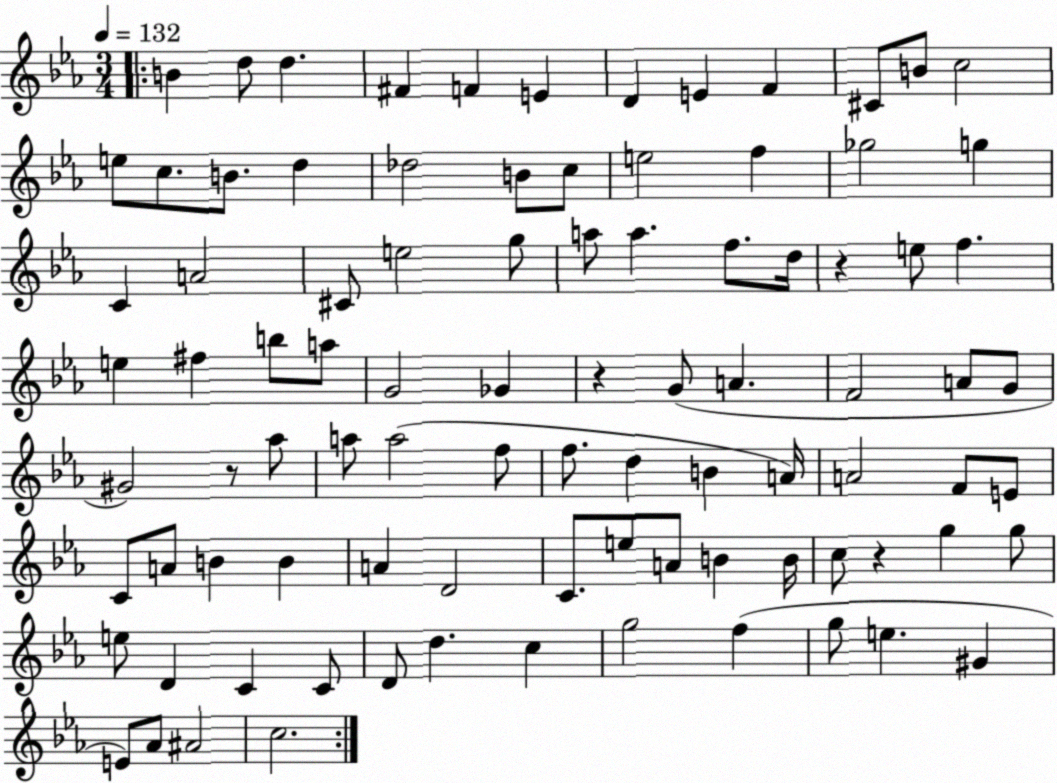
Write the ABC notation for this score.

X:1
T:
M:3/4
L:1/8
Q:1/4=132
K:Eb
|: =B2 d d3 | ^F2 =F2 =E2 | D2 =E2 F2 | ^C =B =c4 |
=e c3/2 =B3/2 d2 | _d4 =B c | =e4 f2 | _g4 =g2 |
C2 =A4 | ^C =e4 g | =a =a3 f3/2 d/2 | z2 =e f3 |
=e2 ^f2 =b =a | G4 _G2 | z2 (G =A3 | F4 =A G |
^G4) z a | =a (=a4 f | f3/2 d2 =B2 =A/2) | =A4 F =E |
C =A =B2 =B2 | =A2 D4 | C3/2 =e =A =B2 =B/2 | c z2 g2 g |
=e D2 C2 C | D d3 c2 | g4 (f2 | g =e3 ^G2 |
=E) A ^A4 | c6 :|